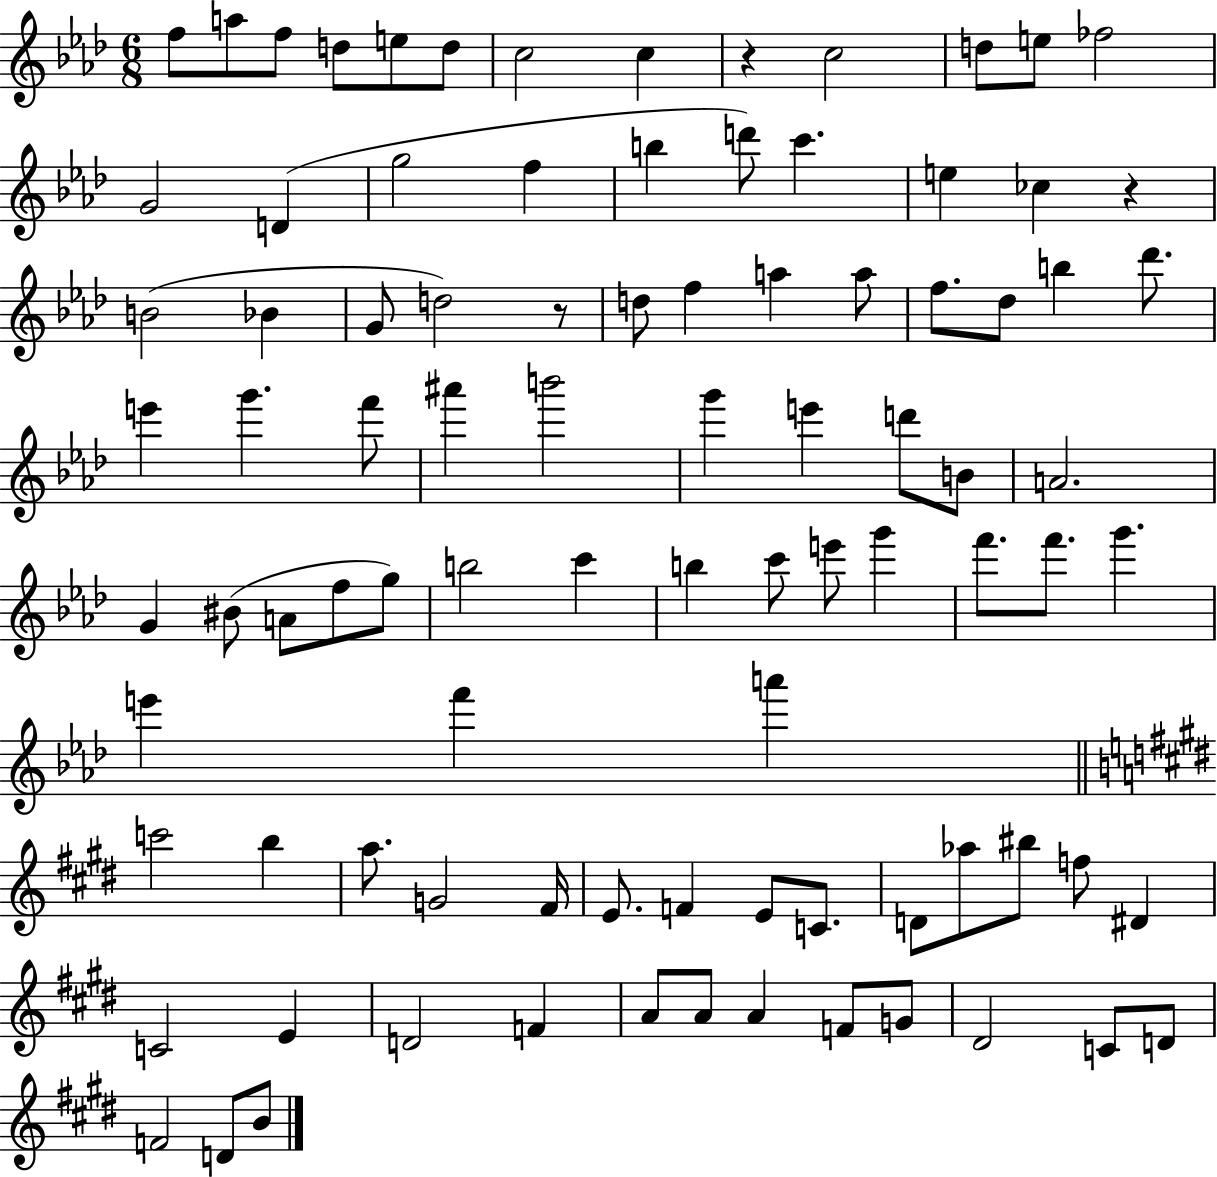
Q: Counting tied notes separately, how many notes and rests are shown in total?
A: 92